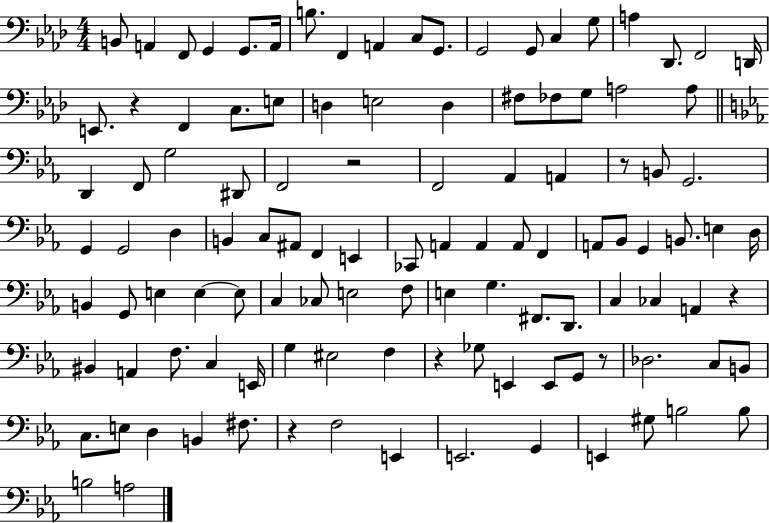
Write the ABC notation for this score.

X:1
T:
M:4/4
L:1/8
K:Ab clef=bass
=B,, =A,,2 F,, G,,2 G,,3/2 =A,,/2 | =B,3/2 F,,2 =A,,2 C, G,,3/2 | G,,4 G,, C,2 G, | =A,2 D,,3/2 F,,4 =D,,/2 |
=E,,3/2 z2 F,,2 C,3/2 =E, | =D,2 =E,4 =D,2 | ^F, _F, G, =A,4 =A, ||
K:Eb clef=bass
D,,2 F,, G,4 ^D,, | F,,4 z4 | F,,4 A,,2 =A,,2 | z =B,, G,,6 |
G,,2 G,,4 D,2 | =B,,2 C, ^A,, F,,2 =E,,2 | _C,, =A,,2 =A,,2 =A,, F,,2 | =A,, B,, G,,2 =B,,3/2 =E,2 D,/2 |
=B,,2 G,, =E,2 =E,2- =E, | C,2 _C, =E,4 F, | =E,2 G,3 ^F,,3/2 D,,3/2 | C,2 _C,2 =A,,2 z2 |
^B,,2 =A,,2 F,3/2 C,2 =E,,/2 | G,2 ^E,4 F,2 | z2 _G, =E,,2 =E,, =G,, z | _D,6 C, =B,, |
C,3/2 =E, D,2 =B,,2 ^F,3/2 | z2 F,4 =E,,2 | =E,,6 G,,2 | =E,,2 ^G, =B,4 =B, |
=B,4 =A,4 |]